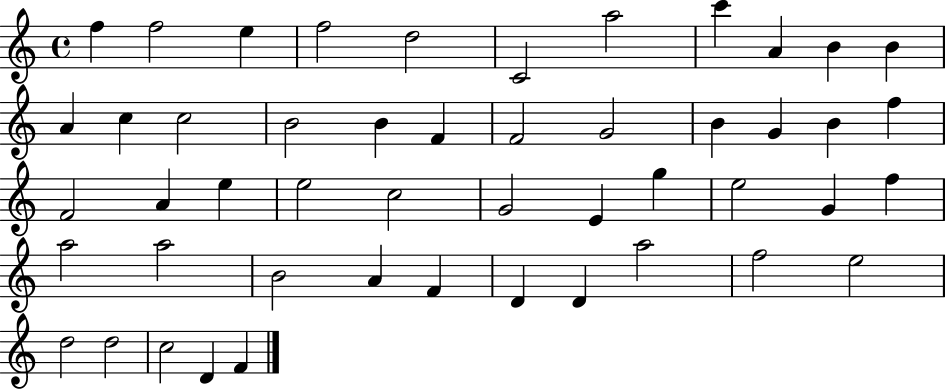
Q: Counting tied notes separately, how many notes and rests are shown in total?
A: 49